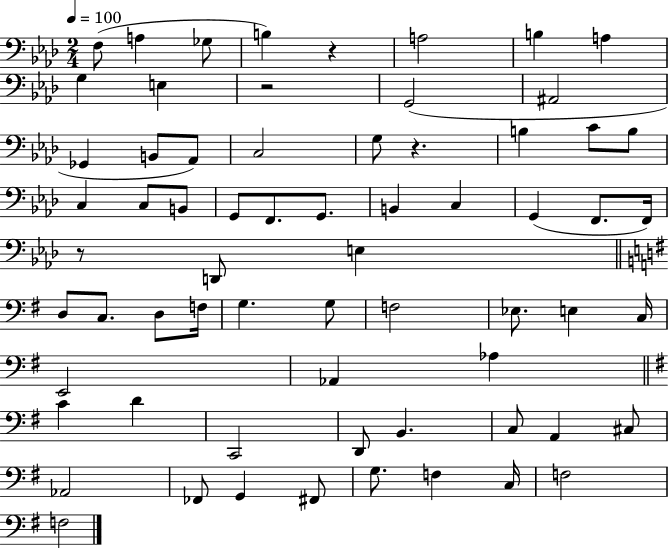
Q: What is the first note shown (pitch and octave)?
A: F3